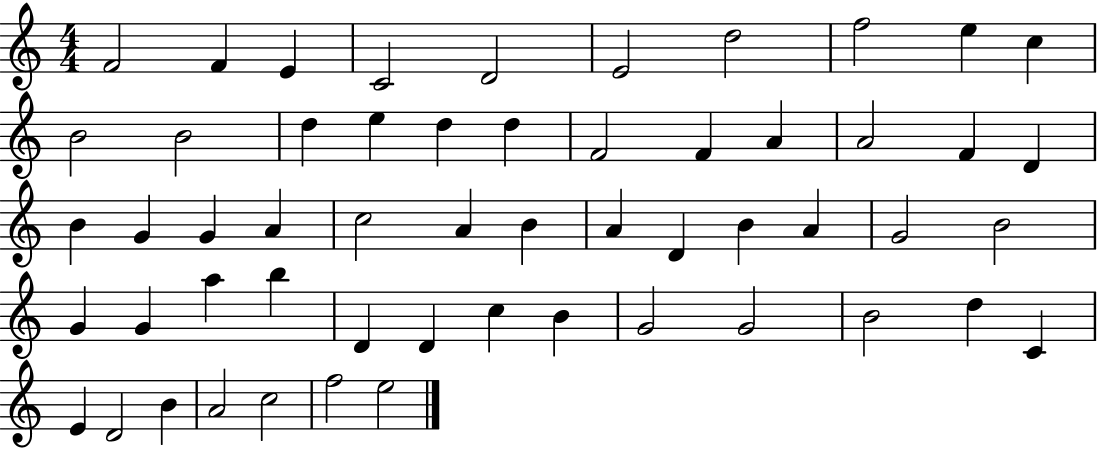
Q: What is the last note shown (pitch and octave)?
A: E5